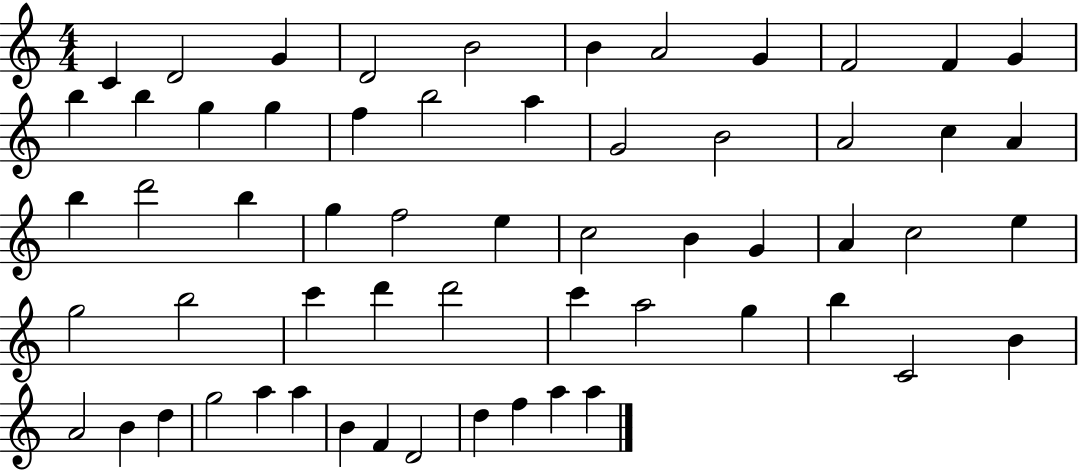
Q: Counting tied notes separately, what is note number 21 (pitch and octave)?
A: A4